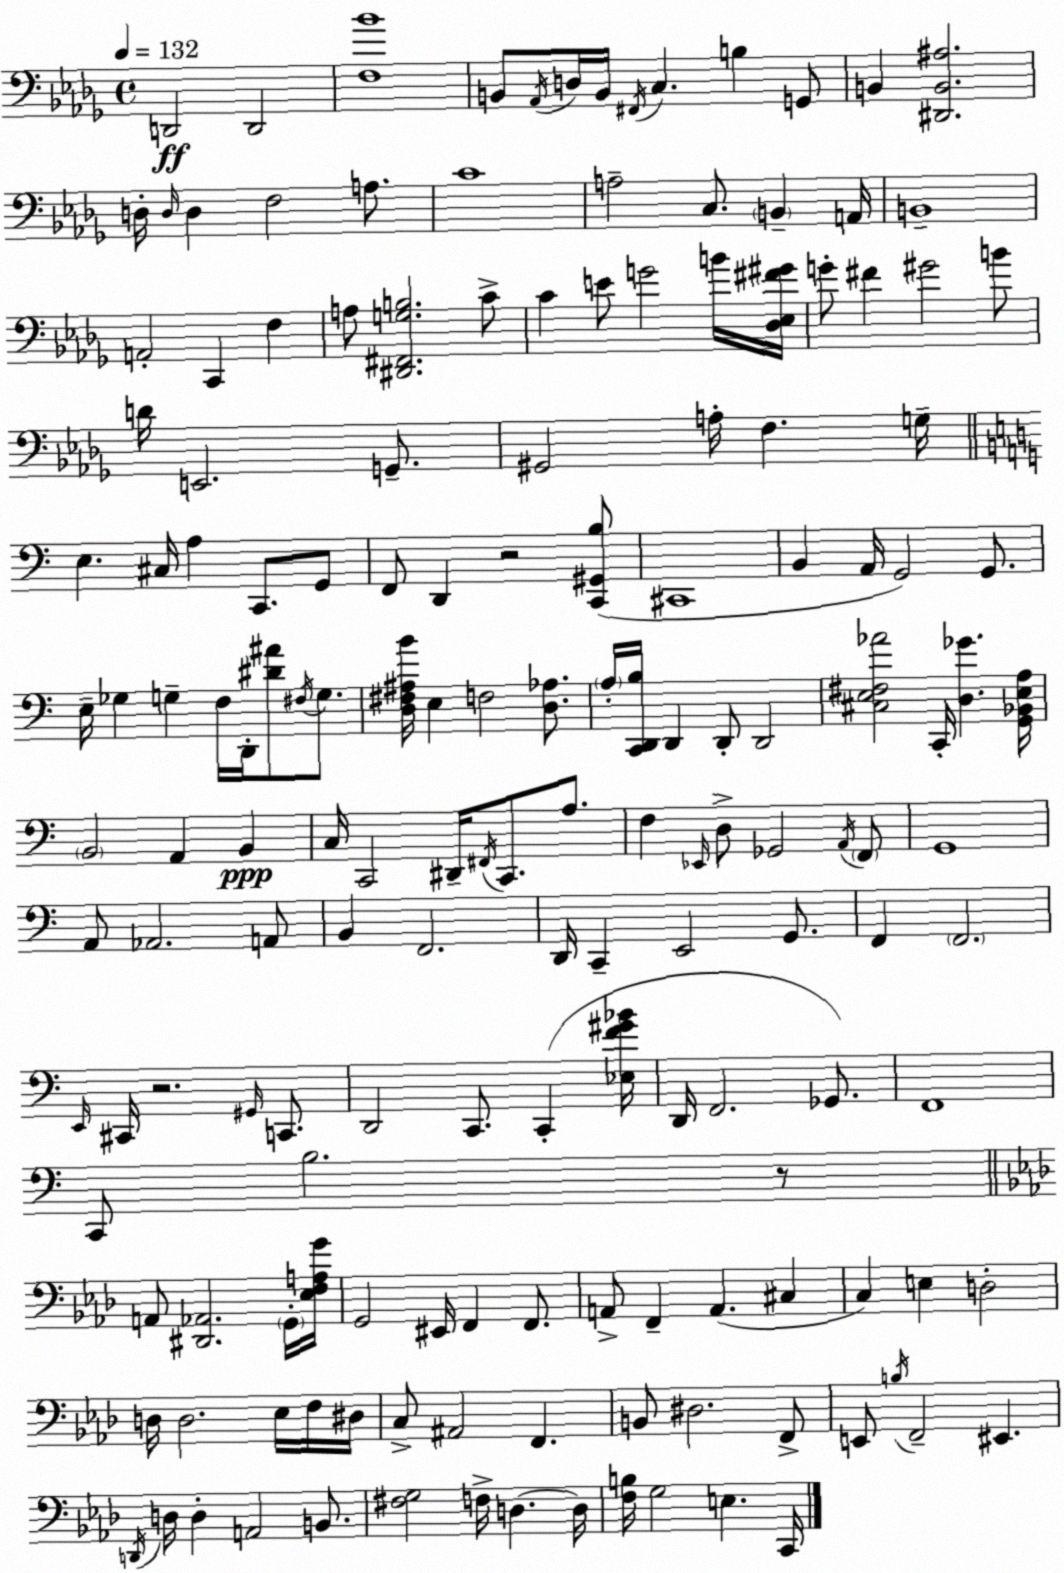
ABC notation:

X:1
T:
M:C
L:1/8
Q:1/4=132
K:Bbm clef=bass
!ff!=D,,4 =D,,4 | [F,B]8 | =B,, {/A,,/2} =D,/2 =B,,/2 {/^F,,/2} C,3 =B,2 =G,, | =B,,2 [^D,,=B,,^A,]6 |
.=D,/2 {=D,/2} =D,2 F,4 =A,3/2 | C8 | !tenuto!=A,4 C,3/2 !tenuto!=B,,2 =A,,/2 | !tenuto!=B,,8 |
.=A,,4 C,,2 F,2 | =A, [^D,,^F,,=G,=B,]6 !accent!C | C2 =E =G4 =B/2 [D,_E,^F^G]/2 | .=G ^F2 ^G4 =B |
=D/2 =E,,6 !tenuto!=G,,3/2 | ^G,,4 .=A,/2 F,3 !tenuto!=G,/2 ||
K:C clef=bass
E,3 ^C,/2 A,2 =C,,3/2 G,, | F,, D,,2 z4 ([C,,^G,,B,] | ^C,,8 | B,,2 A,,/2 G,,4) G,,3/2 |
!tenuto!E,/2 _G,2 !tenuto!=G,2 F,/2 .D,,/2 [^D^A] {/^F,/2} =G,3/2 | [D,^F,^A,B]/2 E,2 =F,4 [D,_A,]3/2 | .A,/2 [C,,D,,B,]/2 D,,2 .D,, D,,4 | [^C,E,^F,_A]4 .=C,,/2 [D,_G]3 [=G,,_B,,E,=A,]/2 |
B,,4 A,,2 !ppp!B,,2 | C,/2 C,,4 !tenuto!^D,,/2 {/^F,,/2} C,,3/2 A,3/2 | F,2 {_E,,/2} !accent!D, _G,,4 {/A,,/2} F,, | G,,8 |
A,, _A,,6 =A,, | B,,2 F,,6 | D,,/2 !tenuto!C,,2 E,,4 G,,3/2 | F,,2 F,,6 |
{E,,/2} ^C,,/2 z6 {^G,,/2} =C,,3/2 | D,,4 C,,3/2 (.C,,2 [_E,F^G_B]/2 | D,,/2 F,,6 _G,,3/2) | F,,8 |
C,, B,6 z ||
K:Ab clef=bass
=A,, [^D,,_A,,]6 .G,,/2 [E,F,=A,G]/2 | G,,4 ^E,,/2 F,,2 F,,3/2 | !accent!=A,, !tenuto!F,,2 (=A,,3 ^C,2 | C,2) =E,2 .=D,4 |
=D,/2 =D,6 E,/2 F,/2 ^D,/2 | !accent!C, ^A,,4 F,,3 | =B,, ^D,6 !accent!F,, | =E,, {/=B,/2} !tenuto!F,,4 ^E,,3 |
{/=D,,/2} =D,/2 .=D,2 =A,,4 =B,,3/2 | [^F,G,]4 !accent!=F,/2 =D,3- =D,/2 | [F,=B,]/2 G,4 =E,3 C,,/2 |]